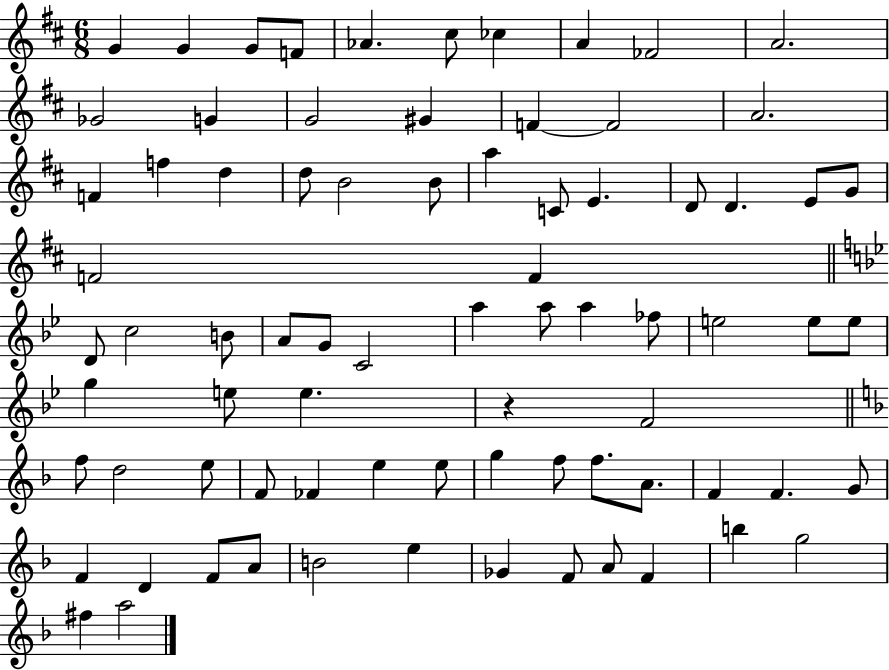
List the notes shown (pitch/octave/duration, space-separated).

G4/q G4/q G4/e F4/e Ab4/q. C#5/e Cb5/q A4/q Fb4/h A4/h. Gb4/h G4/q G4/h G#4/q F4/q F4/h A4/h. F4/q F5/q D5/q D5/e B4/h B4/e A5/q C4/e E4/q. D4/e D4/q. E4/e G4/e F4/h F4/q D4/e C5/h B4/e A4/e G4/e C4/h A5/q A5/e A5/q Fb5/e E5/h E5/e E5/e G5/q E5/e E5/q. R/q F4/h F5/e D5/h E5/e F4/e Fb4/q E5/q E5/e G5/q F5/e F5/e. A4/e. F4/q F4/q. G4/e F4/q D4/q F4/e A4/e B4/h E5/q Gb4/q F4/e A4/e F4/q B5/q G5/h F#5/q A5/h